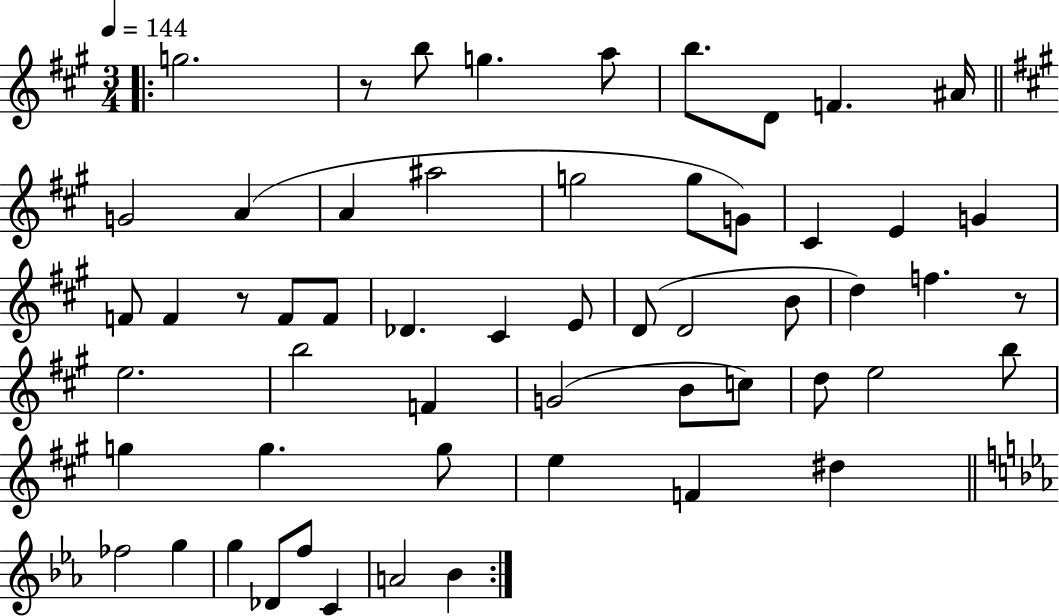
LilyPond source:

{
  \clef treble
  \numericTimeSignature
  \time 3/4
  \key a \major
  \tempo 4 = 144
  \repeat volta 2 { \bar ".|:" g''2. | r8 b''8 g''4. a''8 | b''8. d'8 f'4. ais'16 | \bar "||" \break \key a \major g'2 a'4( | a'4 ais''2 | g''2 g''8 g'8) | cis'4 e'4 g'4 | \break f'8 f'4 r8 f'8 f'8 | des'4. cis'4 e'8 | d'8( d'2 b'8 | d''4) f''4. r8 | \break e''2. | b''2 f'4 | g'2( b'8 c''8) | d''8 e''2 b''8 | \break g''4 g''4. g''8 | e''4 f'4 dis''4 | \bar "||" \break \key ees \major fes''2 g''4 | g''4 des'8 f''8 c'4 | a'2 bes'4 | }
}